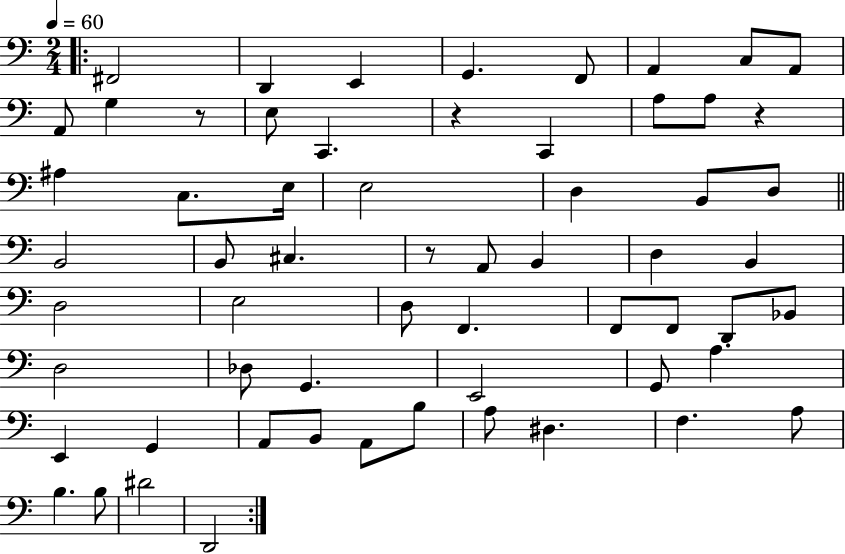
F#2/h D2/q E2/q G2/q. F2/e A2/q C3/e A2/e A2/e G3/q R/e E3/e C2/q. R/q C2/q A3/e A3/e R/q A#3/q C3/e. E3/s E3/h D3/q B2/e D3/e B2/h B2/e C#3/q. R/e A2/e B2/q D3/q B2/q D3/h E3/h D3/e F2/q. F2/e F2/e D2/e Bb2/e D3/h Db3/e G2/q. E2/h G2/e A3/q. E2/q G2/q A2/e B2/e A2/e B3/e A3/e D#3/q. F3/q. A3/e B3/q. B3/e D#4/h D2/h